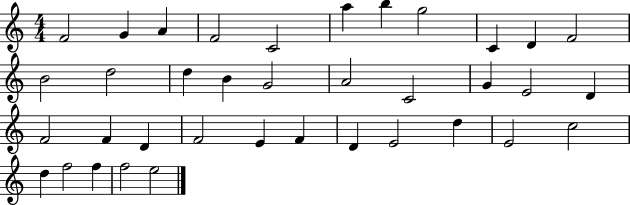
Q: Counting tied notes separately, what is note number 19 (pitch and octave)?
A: G4